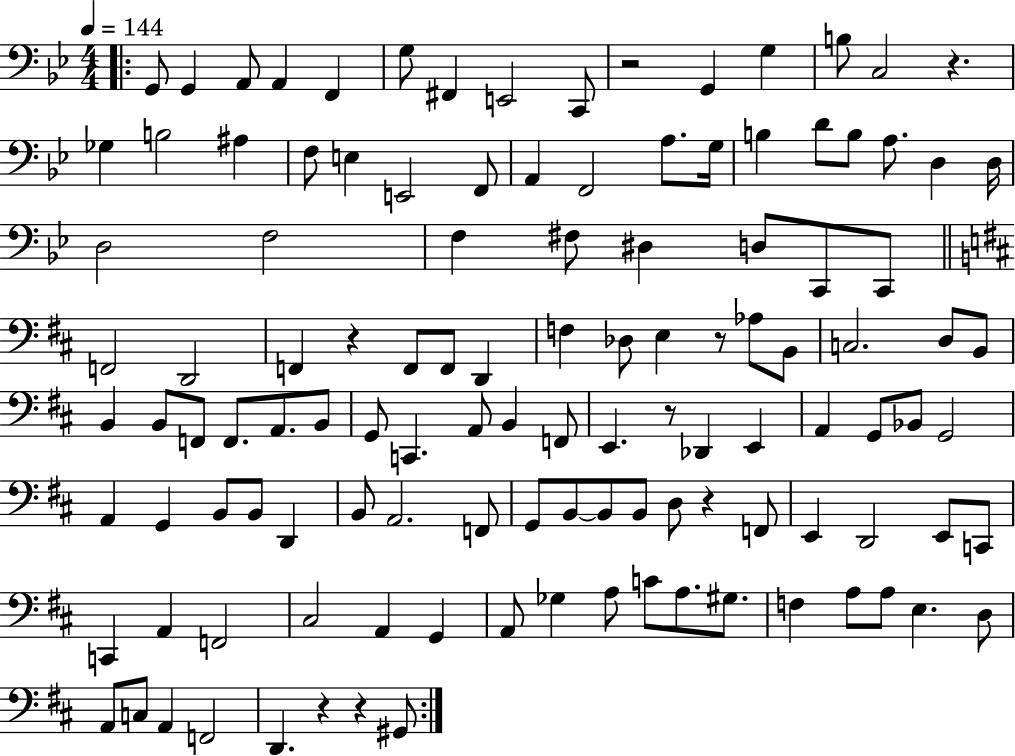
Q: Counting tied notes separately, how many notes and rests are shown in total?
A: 119